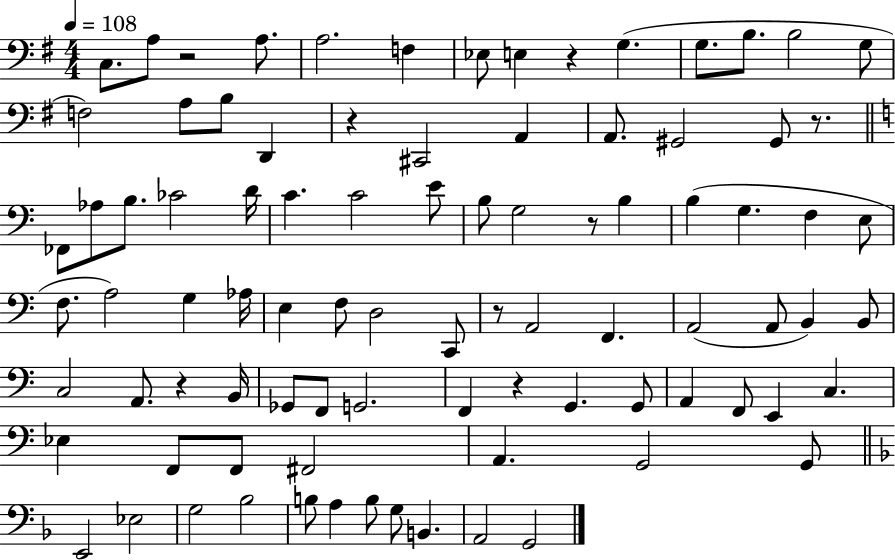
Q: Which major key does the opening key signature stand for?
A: G major